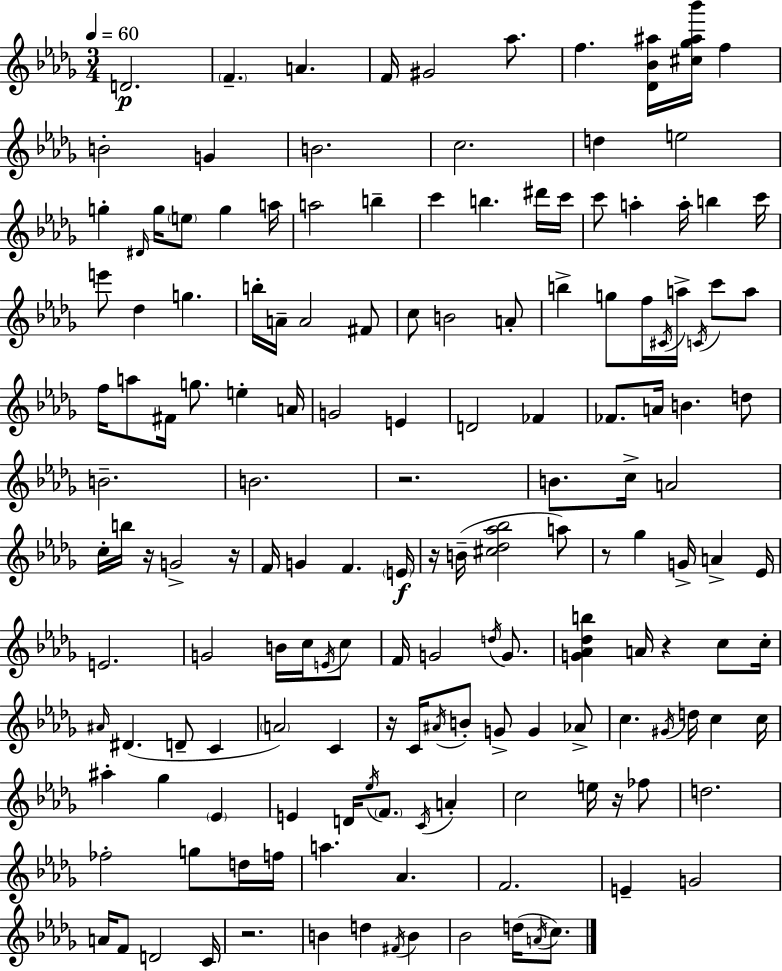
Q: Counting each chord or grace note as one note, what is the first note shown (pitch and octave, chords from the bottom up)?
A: D4